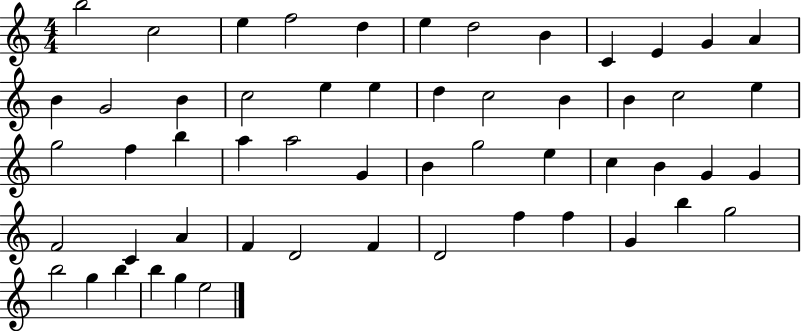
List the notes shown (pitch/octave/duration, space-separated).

B5/h C5/h E5/q F5/h D5/q E5/q D5/h B4/q C4/q E4/q G4/q A4/q B4/q G4/h B4/q C5/h E5/q E5/q D5/q C5/h B4/q B4/q C5/h E5/q G5/h F5/q B5/q A5/q A5/h G4/q B4/q G5/h E5/q C5/q B4/q G4/q G4/q F4/h C4/q A4/q F4/q D4/h F4/q D4/h F5/q F5/q G4/q B5/q G5/h B5/h G5/q B5/q B5/q G5/q E5/h